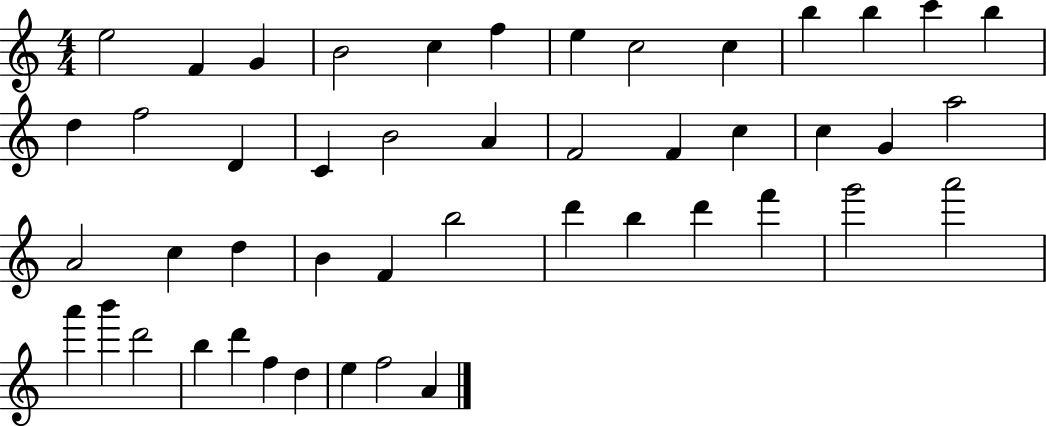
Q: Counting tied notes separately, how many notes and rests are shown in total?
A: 47